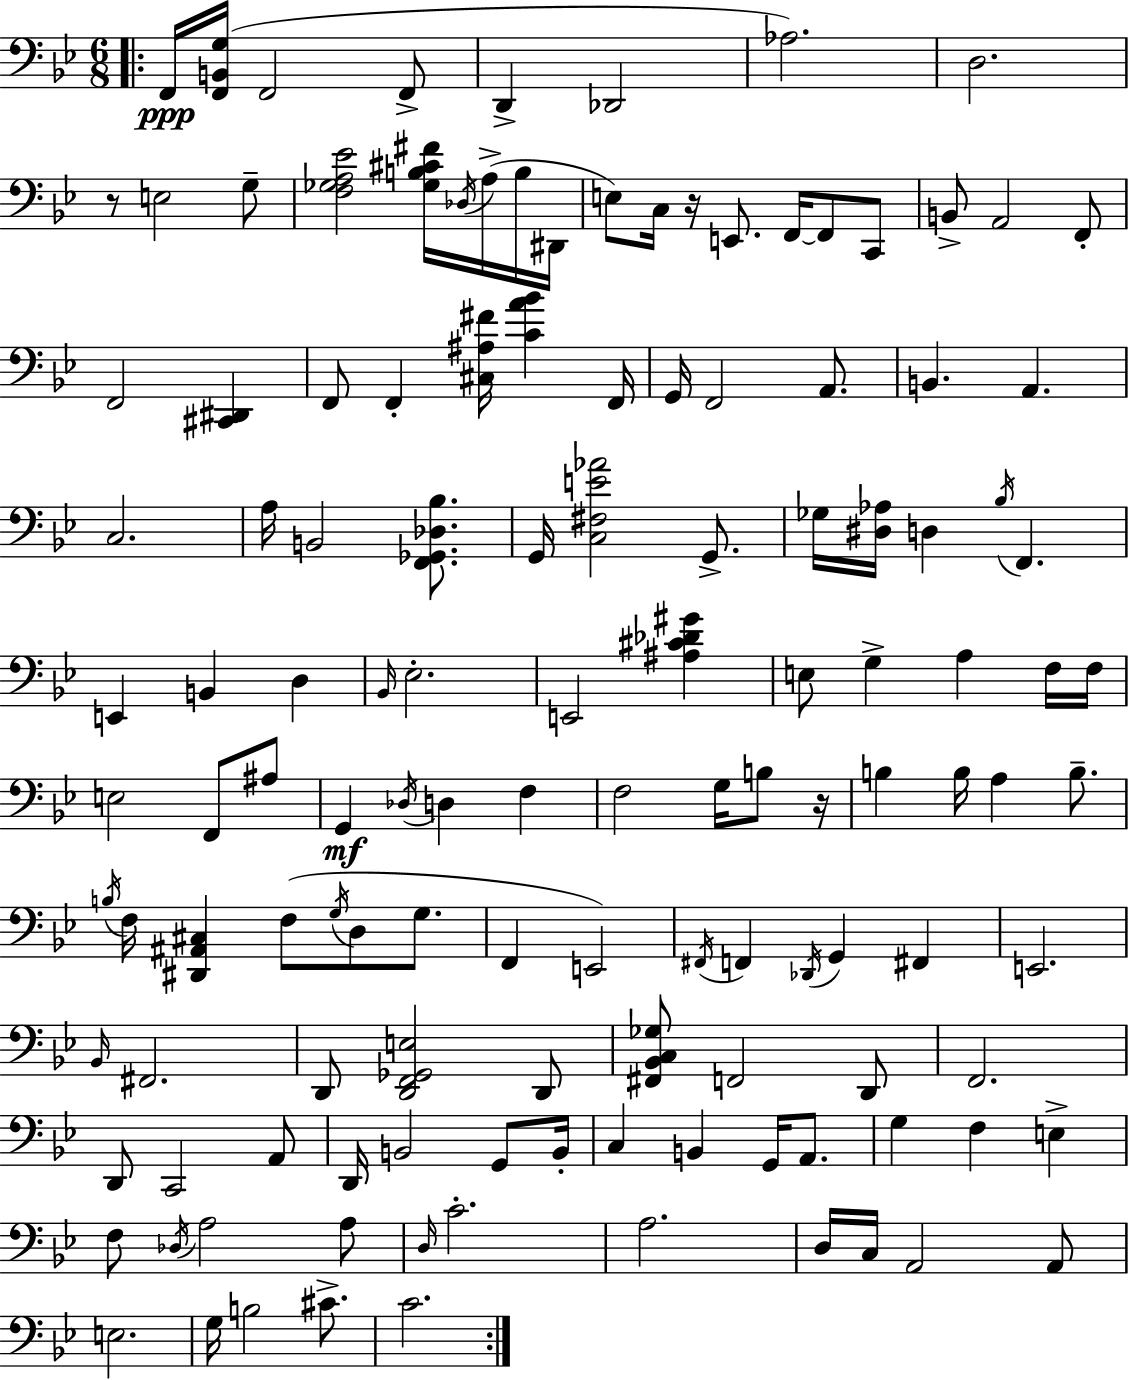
F2/s [F2,B2,G3]/s F2/h F2/e D2/q Db2/h Ab3/h. D3/h. R/e E3/h G3/e [F3,Gb3,A3,Eb4]/h [Gb3,B3,C#4,F#4]/s {Db3/s} A3/s B3/s D#2/s E3/e C3/s R/s E2/e. F2/s F2/e C2/e B2/e A2/h F2/e F2/h [C#2,D#2]/q F2/e F2/q [C#3,A#3,F#4]/s [C4,A4,Bb4]/q F2/s G2/s F2/h A2/e. B2/q. A2/q. C3/h. A3/s B2/h [F2,Gb2,Db3,Bb3]/e. G2/s [C3,F#3,E4,Ab4]/h G2/e. Gb3/s [D#3,Ab3]/s D3/q {Bb3/s} F2/q. E2/q B2/q D3/q {Bb2/s} Eb3/h. E2/h [A#3,C#4,Db4,G#4]/q E3/e G3/q A3/q F3/s F3/s E3/h F2/e A#3/e G2/q {Db3/s} D3/q F3/q F3/h G3/s B3/e R/s B3/q B3/s A3/q B3/e. {B3/s} F3/s [D#2,A#2,C#3]/q F3/e {G3/s} D3/e G3/e. F2/q E2/h {F#2/s} F2/q {Db2/s} G2/q F#2/q E2/h. {Bb2/s} F#2/h. D2/e [D2,F2,Gb2,E3]/h D2/e [F#2,Bb2,C3,Gb3]/e F2/h D2/e F2/h. D2/e C2/h A2/e D2/s B2/h G2/e B2/s C3/q B2/q G2/s A2/e. G3/q F3/q E3/q F3/e {Db3/s} A3/h A3/e {D3/s} C4/h. A3/h. D3/s C3/s A2/h A2/e E3/h. G3/s B3/h C#4/e. C4/h.